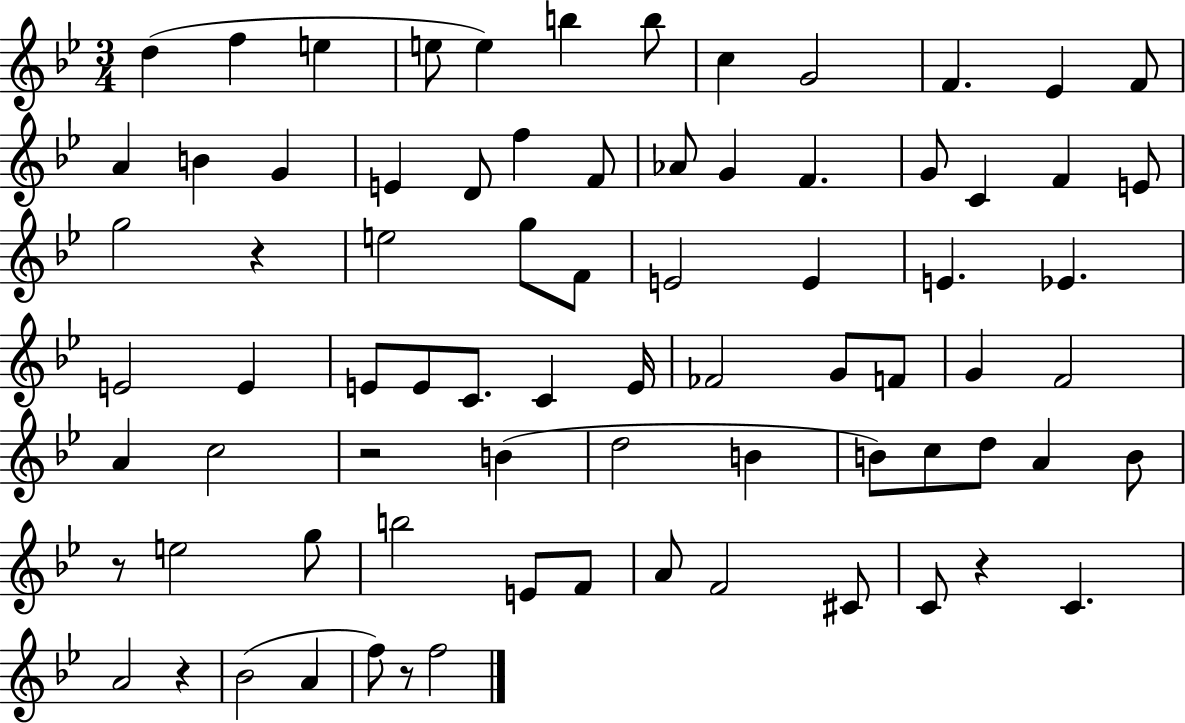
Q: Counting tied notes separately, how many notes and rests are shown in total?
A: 77